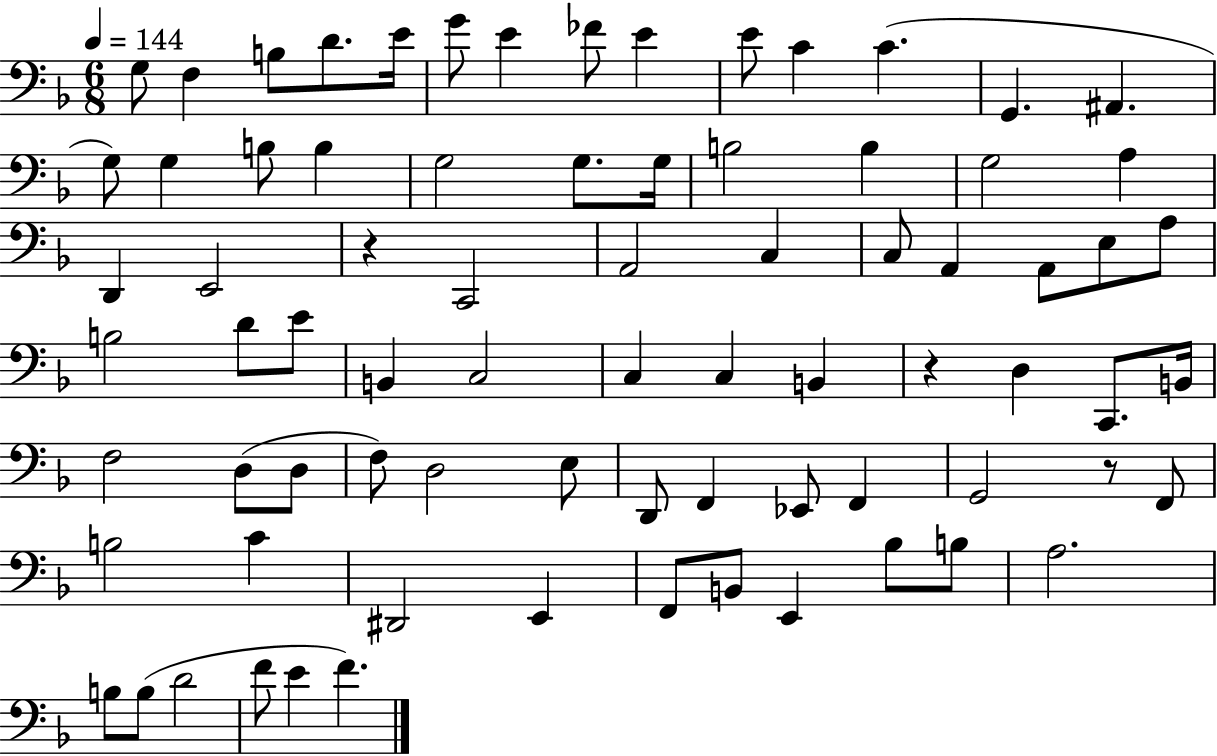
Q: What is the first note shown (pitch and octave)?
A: G3